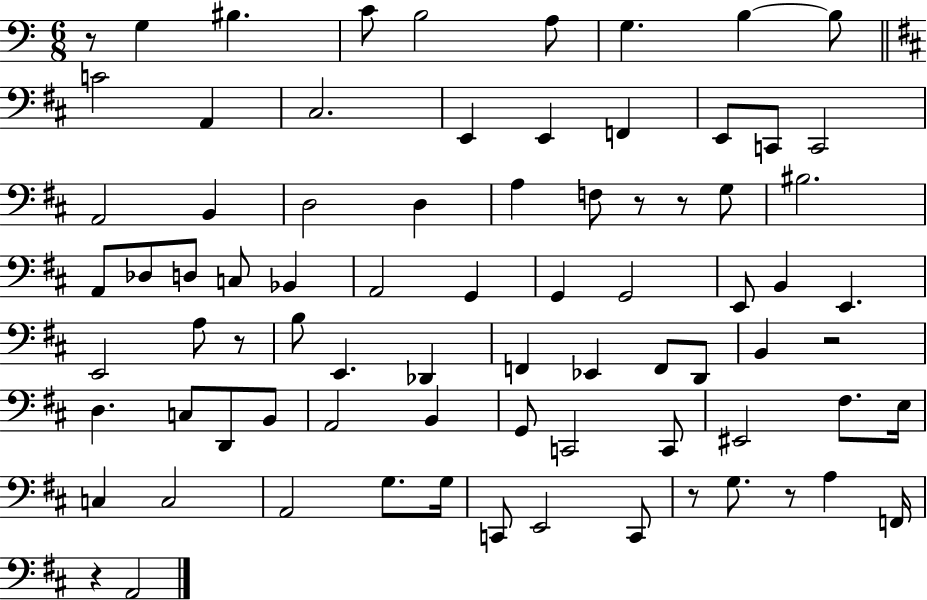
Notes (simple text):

R/e G3/q B#3/q. C4/e B3/h A3/e G3/q. B3/q B3/e C4/h A2/q C#3/h. E2/q E2/q F2/q E2/e C2/e C2/h A2/h B2/q D3/h D3/q A3/q F3/e R/e R/e G3/e B#3/h. A2/e Db3/e D3/e C3/e Bb2/q A2/h G2/q G2/q G2/h E2/e B2/q E2/q. E2/h A3/e R/e B3/e E2/q. Db2/q F2/q Eb2/q F2/e D2/e B2/q R/h D3/q. C3/e D2/e B2/e A2/h B2/q G2/e C2/h C2/e E#2/h F#3/e. E3/s C3/q C3/h A2/h G3/e. G3/s C2/e E2/h C2/e R/e G3/e. R/e A3/q F2/s R/q A2/h